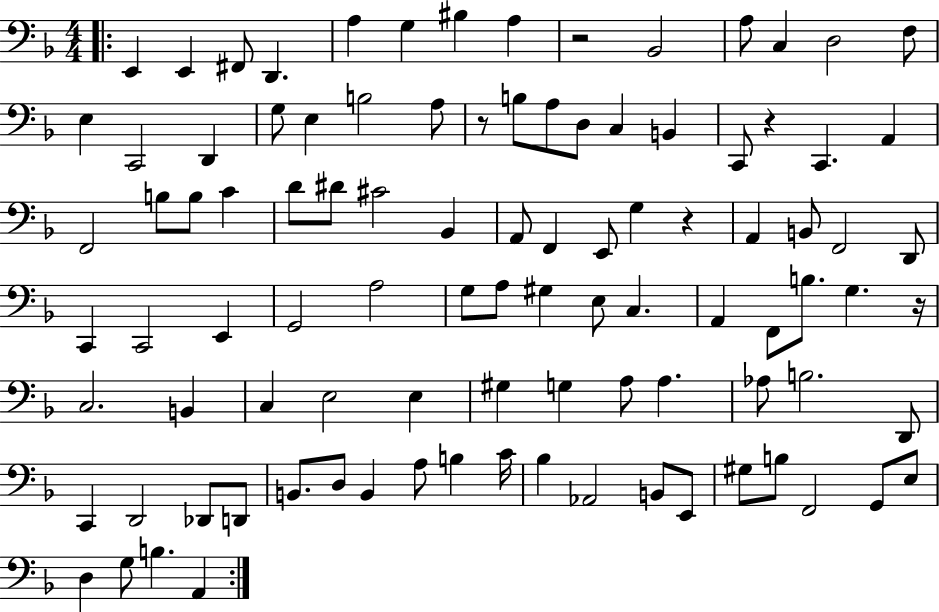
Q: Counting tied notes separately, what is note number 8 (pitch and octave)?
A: A3